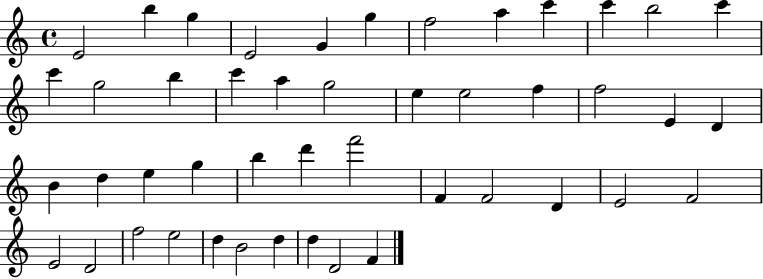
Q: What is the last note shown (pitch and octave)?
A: F4